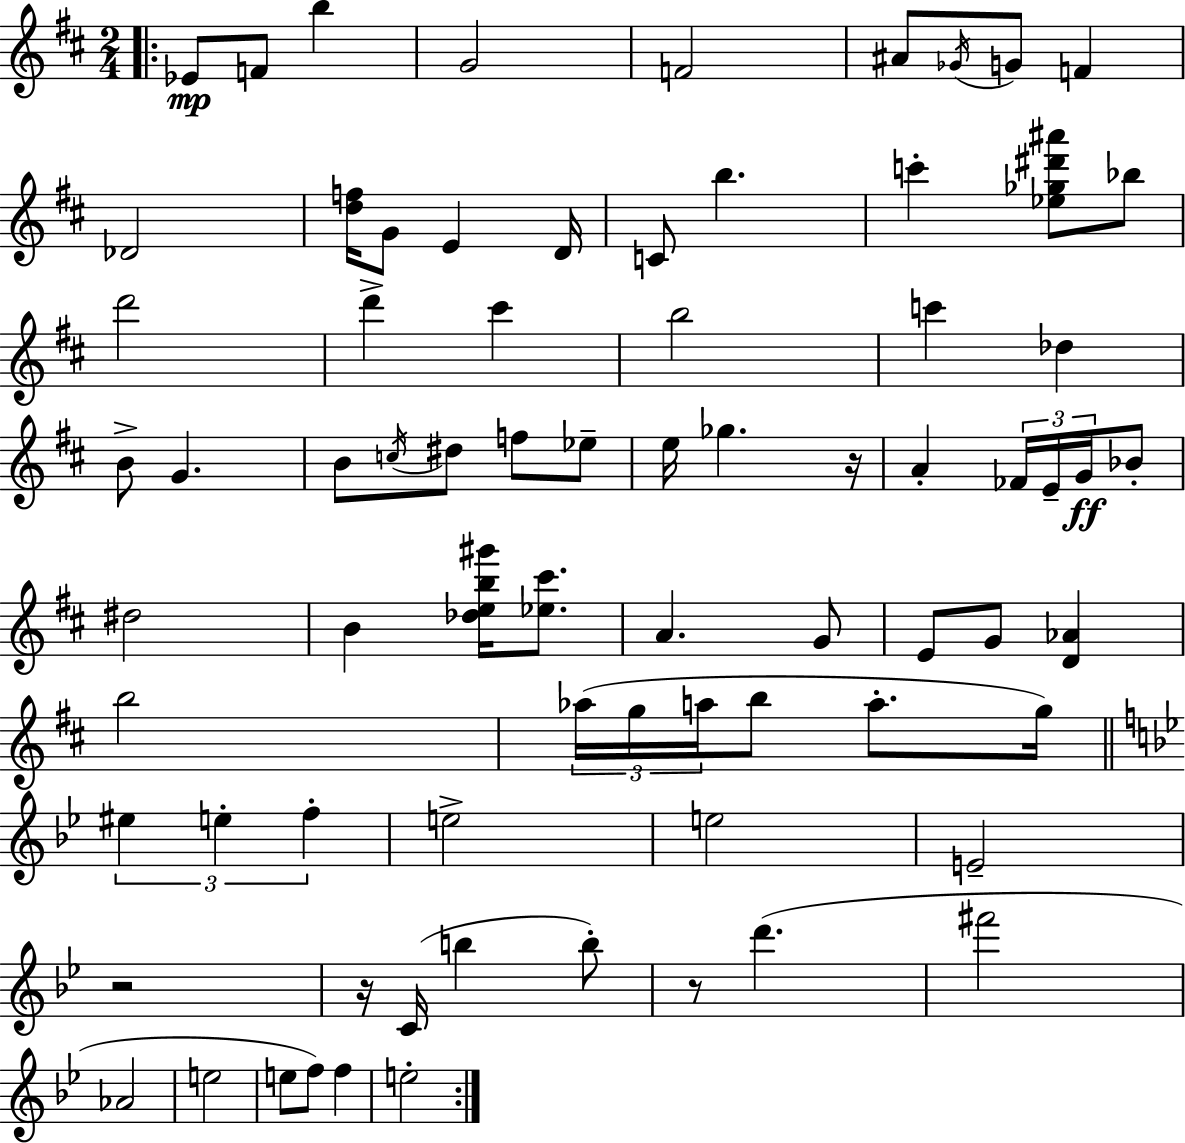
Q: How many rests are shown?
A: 4